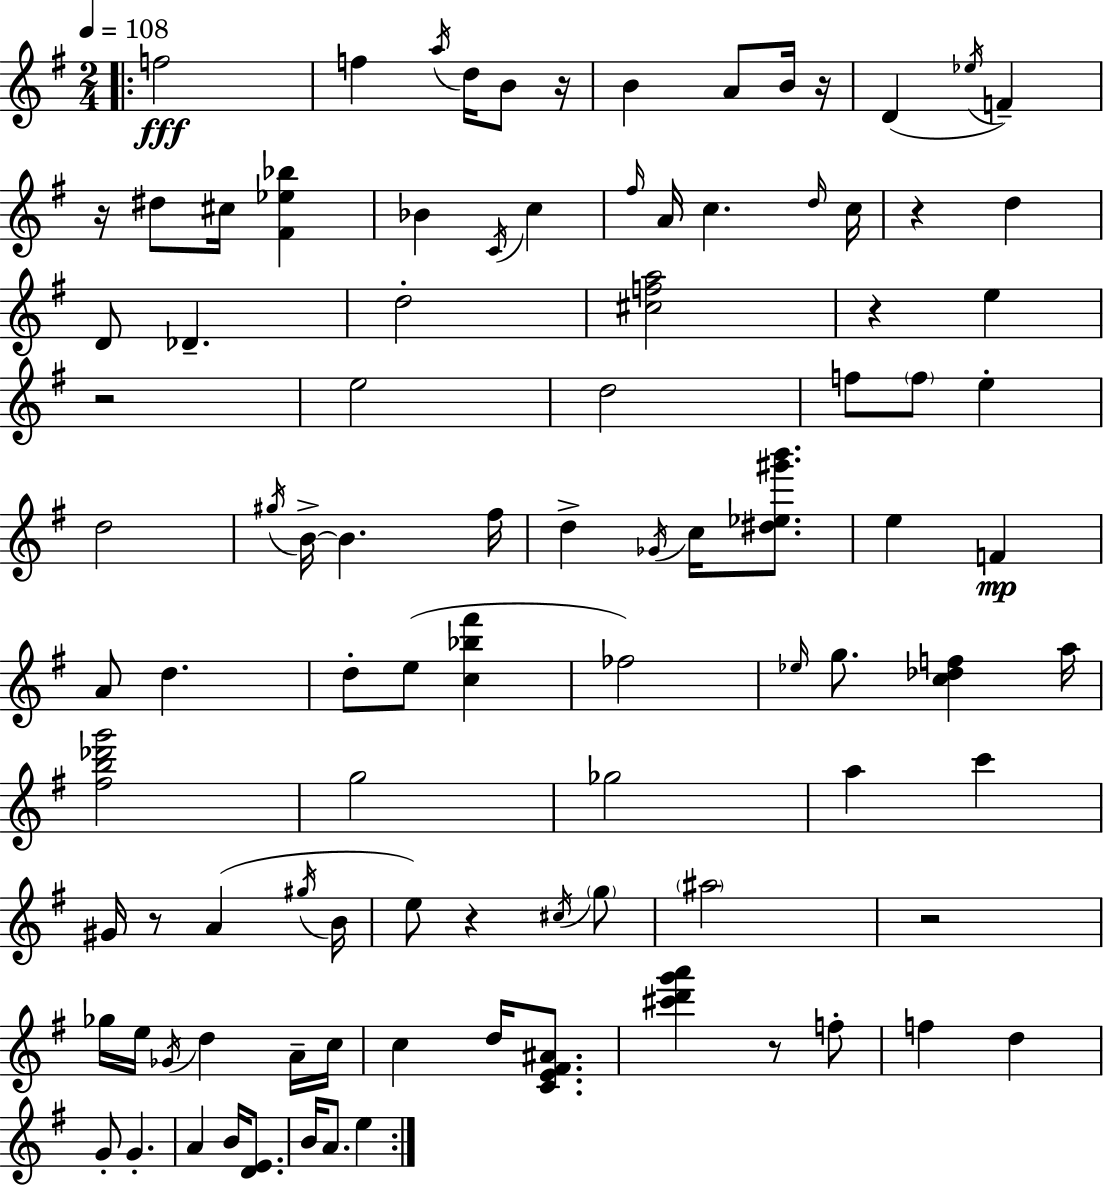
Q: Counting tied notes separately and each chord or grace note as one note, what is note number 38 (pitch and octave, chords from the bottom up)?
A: F#5